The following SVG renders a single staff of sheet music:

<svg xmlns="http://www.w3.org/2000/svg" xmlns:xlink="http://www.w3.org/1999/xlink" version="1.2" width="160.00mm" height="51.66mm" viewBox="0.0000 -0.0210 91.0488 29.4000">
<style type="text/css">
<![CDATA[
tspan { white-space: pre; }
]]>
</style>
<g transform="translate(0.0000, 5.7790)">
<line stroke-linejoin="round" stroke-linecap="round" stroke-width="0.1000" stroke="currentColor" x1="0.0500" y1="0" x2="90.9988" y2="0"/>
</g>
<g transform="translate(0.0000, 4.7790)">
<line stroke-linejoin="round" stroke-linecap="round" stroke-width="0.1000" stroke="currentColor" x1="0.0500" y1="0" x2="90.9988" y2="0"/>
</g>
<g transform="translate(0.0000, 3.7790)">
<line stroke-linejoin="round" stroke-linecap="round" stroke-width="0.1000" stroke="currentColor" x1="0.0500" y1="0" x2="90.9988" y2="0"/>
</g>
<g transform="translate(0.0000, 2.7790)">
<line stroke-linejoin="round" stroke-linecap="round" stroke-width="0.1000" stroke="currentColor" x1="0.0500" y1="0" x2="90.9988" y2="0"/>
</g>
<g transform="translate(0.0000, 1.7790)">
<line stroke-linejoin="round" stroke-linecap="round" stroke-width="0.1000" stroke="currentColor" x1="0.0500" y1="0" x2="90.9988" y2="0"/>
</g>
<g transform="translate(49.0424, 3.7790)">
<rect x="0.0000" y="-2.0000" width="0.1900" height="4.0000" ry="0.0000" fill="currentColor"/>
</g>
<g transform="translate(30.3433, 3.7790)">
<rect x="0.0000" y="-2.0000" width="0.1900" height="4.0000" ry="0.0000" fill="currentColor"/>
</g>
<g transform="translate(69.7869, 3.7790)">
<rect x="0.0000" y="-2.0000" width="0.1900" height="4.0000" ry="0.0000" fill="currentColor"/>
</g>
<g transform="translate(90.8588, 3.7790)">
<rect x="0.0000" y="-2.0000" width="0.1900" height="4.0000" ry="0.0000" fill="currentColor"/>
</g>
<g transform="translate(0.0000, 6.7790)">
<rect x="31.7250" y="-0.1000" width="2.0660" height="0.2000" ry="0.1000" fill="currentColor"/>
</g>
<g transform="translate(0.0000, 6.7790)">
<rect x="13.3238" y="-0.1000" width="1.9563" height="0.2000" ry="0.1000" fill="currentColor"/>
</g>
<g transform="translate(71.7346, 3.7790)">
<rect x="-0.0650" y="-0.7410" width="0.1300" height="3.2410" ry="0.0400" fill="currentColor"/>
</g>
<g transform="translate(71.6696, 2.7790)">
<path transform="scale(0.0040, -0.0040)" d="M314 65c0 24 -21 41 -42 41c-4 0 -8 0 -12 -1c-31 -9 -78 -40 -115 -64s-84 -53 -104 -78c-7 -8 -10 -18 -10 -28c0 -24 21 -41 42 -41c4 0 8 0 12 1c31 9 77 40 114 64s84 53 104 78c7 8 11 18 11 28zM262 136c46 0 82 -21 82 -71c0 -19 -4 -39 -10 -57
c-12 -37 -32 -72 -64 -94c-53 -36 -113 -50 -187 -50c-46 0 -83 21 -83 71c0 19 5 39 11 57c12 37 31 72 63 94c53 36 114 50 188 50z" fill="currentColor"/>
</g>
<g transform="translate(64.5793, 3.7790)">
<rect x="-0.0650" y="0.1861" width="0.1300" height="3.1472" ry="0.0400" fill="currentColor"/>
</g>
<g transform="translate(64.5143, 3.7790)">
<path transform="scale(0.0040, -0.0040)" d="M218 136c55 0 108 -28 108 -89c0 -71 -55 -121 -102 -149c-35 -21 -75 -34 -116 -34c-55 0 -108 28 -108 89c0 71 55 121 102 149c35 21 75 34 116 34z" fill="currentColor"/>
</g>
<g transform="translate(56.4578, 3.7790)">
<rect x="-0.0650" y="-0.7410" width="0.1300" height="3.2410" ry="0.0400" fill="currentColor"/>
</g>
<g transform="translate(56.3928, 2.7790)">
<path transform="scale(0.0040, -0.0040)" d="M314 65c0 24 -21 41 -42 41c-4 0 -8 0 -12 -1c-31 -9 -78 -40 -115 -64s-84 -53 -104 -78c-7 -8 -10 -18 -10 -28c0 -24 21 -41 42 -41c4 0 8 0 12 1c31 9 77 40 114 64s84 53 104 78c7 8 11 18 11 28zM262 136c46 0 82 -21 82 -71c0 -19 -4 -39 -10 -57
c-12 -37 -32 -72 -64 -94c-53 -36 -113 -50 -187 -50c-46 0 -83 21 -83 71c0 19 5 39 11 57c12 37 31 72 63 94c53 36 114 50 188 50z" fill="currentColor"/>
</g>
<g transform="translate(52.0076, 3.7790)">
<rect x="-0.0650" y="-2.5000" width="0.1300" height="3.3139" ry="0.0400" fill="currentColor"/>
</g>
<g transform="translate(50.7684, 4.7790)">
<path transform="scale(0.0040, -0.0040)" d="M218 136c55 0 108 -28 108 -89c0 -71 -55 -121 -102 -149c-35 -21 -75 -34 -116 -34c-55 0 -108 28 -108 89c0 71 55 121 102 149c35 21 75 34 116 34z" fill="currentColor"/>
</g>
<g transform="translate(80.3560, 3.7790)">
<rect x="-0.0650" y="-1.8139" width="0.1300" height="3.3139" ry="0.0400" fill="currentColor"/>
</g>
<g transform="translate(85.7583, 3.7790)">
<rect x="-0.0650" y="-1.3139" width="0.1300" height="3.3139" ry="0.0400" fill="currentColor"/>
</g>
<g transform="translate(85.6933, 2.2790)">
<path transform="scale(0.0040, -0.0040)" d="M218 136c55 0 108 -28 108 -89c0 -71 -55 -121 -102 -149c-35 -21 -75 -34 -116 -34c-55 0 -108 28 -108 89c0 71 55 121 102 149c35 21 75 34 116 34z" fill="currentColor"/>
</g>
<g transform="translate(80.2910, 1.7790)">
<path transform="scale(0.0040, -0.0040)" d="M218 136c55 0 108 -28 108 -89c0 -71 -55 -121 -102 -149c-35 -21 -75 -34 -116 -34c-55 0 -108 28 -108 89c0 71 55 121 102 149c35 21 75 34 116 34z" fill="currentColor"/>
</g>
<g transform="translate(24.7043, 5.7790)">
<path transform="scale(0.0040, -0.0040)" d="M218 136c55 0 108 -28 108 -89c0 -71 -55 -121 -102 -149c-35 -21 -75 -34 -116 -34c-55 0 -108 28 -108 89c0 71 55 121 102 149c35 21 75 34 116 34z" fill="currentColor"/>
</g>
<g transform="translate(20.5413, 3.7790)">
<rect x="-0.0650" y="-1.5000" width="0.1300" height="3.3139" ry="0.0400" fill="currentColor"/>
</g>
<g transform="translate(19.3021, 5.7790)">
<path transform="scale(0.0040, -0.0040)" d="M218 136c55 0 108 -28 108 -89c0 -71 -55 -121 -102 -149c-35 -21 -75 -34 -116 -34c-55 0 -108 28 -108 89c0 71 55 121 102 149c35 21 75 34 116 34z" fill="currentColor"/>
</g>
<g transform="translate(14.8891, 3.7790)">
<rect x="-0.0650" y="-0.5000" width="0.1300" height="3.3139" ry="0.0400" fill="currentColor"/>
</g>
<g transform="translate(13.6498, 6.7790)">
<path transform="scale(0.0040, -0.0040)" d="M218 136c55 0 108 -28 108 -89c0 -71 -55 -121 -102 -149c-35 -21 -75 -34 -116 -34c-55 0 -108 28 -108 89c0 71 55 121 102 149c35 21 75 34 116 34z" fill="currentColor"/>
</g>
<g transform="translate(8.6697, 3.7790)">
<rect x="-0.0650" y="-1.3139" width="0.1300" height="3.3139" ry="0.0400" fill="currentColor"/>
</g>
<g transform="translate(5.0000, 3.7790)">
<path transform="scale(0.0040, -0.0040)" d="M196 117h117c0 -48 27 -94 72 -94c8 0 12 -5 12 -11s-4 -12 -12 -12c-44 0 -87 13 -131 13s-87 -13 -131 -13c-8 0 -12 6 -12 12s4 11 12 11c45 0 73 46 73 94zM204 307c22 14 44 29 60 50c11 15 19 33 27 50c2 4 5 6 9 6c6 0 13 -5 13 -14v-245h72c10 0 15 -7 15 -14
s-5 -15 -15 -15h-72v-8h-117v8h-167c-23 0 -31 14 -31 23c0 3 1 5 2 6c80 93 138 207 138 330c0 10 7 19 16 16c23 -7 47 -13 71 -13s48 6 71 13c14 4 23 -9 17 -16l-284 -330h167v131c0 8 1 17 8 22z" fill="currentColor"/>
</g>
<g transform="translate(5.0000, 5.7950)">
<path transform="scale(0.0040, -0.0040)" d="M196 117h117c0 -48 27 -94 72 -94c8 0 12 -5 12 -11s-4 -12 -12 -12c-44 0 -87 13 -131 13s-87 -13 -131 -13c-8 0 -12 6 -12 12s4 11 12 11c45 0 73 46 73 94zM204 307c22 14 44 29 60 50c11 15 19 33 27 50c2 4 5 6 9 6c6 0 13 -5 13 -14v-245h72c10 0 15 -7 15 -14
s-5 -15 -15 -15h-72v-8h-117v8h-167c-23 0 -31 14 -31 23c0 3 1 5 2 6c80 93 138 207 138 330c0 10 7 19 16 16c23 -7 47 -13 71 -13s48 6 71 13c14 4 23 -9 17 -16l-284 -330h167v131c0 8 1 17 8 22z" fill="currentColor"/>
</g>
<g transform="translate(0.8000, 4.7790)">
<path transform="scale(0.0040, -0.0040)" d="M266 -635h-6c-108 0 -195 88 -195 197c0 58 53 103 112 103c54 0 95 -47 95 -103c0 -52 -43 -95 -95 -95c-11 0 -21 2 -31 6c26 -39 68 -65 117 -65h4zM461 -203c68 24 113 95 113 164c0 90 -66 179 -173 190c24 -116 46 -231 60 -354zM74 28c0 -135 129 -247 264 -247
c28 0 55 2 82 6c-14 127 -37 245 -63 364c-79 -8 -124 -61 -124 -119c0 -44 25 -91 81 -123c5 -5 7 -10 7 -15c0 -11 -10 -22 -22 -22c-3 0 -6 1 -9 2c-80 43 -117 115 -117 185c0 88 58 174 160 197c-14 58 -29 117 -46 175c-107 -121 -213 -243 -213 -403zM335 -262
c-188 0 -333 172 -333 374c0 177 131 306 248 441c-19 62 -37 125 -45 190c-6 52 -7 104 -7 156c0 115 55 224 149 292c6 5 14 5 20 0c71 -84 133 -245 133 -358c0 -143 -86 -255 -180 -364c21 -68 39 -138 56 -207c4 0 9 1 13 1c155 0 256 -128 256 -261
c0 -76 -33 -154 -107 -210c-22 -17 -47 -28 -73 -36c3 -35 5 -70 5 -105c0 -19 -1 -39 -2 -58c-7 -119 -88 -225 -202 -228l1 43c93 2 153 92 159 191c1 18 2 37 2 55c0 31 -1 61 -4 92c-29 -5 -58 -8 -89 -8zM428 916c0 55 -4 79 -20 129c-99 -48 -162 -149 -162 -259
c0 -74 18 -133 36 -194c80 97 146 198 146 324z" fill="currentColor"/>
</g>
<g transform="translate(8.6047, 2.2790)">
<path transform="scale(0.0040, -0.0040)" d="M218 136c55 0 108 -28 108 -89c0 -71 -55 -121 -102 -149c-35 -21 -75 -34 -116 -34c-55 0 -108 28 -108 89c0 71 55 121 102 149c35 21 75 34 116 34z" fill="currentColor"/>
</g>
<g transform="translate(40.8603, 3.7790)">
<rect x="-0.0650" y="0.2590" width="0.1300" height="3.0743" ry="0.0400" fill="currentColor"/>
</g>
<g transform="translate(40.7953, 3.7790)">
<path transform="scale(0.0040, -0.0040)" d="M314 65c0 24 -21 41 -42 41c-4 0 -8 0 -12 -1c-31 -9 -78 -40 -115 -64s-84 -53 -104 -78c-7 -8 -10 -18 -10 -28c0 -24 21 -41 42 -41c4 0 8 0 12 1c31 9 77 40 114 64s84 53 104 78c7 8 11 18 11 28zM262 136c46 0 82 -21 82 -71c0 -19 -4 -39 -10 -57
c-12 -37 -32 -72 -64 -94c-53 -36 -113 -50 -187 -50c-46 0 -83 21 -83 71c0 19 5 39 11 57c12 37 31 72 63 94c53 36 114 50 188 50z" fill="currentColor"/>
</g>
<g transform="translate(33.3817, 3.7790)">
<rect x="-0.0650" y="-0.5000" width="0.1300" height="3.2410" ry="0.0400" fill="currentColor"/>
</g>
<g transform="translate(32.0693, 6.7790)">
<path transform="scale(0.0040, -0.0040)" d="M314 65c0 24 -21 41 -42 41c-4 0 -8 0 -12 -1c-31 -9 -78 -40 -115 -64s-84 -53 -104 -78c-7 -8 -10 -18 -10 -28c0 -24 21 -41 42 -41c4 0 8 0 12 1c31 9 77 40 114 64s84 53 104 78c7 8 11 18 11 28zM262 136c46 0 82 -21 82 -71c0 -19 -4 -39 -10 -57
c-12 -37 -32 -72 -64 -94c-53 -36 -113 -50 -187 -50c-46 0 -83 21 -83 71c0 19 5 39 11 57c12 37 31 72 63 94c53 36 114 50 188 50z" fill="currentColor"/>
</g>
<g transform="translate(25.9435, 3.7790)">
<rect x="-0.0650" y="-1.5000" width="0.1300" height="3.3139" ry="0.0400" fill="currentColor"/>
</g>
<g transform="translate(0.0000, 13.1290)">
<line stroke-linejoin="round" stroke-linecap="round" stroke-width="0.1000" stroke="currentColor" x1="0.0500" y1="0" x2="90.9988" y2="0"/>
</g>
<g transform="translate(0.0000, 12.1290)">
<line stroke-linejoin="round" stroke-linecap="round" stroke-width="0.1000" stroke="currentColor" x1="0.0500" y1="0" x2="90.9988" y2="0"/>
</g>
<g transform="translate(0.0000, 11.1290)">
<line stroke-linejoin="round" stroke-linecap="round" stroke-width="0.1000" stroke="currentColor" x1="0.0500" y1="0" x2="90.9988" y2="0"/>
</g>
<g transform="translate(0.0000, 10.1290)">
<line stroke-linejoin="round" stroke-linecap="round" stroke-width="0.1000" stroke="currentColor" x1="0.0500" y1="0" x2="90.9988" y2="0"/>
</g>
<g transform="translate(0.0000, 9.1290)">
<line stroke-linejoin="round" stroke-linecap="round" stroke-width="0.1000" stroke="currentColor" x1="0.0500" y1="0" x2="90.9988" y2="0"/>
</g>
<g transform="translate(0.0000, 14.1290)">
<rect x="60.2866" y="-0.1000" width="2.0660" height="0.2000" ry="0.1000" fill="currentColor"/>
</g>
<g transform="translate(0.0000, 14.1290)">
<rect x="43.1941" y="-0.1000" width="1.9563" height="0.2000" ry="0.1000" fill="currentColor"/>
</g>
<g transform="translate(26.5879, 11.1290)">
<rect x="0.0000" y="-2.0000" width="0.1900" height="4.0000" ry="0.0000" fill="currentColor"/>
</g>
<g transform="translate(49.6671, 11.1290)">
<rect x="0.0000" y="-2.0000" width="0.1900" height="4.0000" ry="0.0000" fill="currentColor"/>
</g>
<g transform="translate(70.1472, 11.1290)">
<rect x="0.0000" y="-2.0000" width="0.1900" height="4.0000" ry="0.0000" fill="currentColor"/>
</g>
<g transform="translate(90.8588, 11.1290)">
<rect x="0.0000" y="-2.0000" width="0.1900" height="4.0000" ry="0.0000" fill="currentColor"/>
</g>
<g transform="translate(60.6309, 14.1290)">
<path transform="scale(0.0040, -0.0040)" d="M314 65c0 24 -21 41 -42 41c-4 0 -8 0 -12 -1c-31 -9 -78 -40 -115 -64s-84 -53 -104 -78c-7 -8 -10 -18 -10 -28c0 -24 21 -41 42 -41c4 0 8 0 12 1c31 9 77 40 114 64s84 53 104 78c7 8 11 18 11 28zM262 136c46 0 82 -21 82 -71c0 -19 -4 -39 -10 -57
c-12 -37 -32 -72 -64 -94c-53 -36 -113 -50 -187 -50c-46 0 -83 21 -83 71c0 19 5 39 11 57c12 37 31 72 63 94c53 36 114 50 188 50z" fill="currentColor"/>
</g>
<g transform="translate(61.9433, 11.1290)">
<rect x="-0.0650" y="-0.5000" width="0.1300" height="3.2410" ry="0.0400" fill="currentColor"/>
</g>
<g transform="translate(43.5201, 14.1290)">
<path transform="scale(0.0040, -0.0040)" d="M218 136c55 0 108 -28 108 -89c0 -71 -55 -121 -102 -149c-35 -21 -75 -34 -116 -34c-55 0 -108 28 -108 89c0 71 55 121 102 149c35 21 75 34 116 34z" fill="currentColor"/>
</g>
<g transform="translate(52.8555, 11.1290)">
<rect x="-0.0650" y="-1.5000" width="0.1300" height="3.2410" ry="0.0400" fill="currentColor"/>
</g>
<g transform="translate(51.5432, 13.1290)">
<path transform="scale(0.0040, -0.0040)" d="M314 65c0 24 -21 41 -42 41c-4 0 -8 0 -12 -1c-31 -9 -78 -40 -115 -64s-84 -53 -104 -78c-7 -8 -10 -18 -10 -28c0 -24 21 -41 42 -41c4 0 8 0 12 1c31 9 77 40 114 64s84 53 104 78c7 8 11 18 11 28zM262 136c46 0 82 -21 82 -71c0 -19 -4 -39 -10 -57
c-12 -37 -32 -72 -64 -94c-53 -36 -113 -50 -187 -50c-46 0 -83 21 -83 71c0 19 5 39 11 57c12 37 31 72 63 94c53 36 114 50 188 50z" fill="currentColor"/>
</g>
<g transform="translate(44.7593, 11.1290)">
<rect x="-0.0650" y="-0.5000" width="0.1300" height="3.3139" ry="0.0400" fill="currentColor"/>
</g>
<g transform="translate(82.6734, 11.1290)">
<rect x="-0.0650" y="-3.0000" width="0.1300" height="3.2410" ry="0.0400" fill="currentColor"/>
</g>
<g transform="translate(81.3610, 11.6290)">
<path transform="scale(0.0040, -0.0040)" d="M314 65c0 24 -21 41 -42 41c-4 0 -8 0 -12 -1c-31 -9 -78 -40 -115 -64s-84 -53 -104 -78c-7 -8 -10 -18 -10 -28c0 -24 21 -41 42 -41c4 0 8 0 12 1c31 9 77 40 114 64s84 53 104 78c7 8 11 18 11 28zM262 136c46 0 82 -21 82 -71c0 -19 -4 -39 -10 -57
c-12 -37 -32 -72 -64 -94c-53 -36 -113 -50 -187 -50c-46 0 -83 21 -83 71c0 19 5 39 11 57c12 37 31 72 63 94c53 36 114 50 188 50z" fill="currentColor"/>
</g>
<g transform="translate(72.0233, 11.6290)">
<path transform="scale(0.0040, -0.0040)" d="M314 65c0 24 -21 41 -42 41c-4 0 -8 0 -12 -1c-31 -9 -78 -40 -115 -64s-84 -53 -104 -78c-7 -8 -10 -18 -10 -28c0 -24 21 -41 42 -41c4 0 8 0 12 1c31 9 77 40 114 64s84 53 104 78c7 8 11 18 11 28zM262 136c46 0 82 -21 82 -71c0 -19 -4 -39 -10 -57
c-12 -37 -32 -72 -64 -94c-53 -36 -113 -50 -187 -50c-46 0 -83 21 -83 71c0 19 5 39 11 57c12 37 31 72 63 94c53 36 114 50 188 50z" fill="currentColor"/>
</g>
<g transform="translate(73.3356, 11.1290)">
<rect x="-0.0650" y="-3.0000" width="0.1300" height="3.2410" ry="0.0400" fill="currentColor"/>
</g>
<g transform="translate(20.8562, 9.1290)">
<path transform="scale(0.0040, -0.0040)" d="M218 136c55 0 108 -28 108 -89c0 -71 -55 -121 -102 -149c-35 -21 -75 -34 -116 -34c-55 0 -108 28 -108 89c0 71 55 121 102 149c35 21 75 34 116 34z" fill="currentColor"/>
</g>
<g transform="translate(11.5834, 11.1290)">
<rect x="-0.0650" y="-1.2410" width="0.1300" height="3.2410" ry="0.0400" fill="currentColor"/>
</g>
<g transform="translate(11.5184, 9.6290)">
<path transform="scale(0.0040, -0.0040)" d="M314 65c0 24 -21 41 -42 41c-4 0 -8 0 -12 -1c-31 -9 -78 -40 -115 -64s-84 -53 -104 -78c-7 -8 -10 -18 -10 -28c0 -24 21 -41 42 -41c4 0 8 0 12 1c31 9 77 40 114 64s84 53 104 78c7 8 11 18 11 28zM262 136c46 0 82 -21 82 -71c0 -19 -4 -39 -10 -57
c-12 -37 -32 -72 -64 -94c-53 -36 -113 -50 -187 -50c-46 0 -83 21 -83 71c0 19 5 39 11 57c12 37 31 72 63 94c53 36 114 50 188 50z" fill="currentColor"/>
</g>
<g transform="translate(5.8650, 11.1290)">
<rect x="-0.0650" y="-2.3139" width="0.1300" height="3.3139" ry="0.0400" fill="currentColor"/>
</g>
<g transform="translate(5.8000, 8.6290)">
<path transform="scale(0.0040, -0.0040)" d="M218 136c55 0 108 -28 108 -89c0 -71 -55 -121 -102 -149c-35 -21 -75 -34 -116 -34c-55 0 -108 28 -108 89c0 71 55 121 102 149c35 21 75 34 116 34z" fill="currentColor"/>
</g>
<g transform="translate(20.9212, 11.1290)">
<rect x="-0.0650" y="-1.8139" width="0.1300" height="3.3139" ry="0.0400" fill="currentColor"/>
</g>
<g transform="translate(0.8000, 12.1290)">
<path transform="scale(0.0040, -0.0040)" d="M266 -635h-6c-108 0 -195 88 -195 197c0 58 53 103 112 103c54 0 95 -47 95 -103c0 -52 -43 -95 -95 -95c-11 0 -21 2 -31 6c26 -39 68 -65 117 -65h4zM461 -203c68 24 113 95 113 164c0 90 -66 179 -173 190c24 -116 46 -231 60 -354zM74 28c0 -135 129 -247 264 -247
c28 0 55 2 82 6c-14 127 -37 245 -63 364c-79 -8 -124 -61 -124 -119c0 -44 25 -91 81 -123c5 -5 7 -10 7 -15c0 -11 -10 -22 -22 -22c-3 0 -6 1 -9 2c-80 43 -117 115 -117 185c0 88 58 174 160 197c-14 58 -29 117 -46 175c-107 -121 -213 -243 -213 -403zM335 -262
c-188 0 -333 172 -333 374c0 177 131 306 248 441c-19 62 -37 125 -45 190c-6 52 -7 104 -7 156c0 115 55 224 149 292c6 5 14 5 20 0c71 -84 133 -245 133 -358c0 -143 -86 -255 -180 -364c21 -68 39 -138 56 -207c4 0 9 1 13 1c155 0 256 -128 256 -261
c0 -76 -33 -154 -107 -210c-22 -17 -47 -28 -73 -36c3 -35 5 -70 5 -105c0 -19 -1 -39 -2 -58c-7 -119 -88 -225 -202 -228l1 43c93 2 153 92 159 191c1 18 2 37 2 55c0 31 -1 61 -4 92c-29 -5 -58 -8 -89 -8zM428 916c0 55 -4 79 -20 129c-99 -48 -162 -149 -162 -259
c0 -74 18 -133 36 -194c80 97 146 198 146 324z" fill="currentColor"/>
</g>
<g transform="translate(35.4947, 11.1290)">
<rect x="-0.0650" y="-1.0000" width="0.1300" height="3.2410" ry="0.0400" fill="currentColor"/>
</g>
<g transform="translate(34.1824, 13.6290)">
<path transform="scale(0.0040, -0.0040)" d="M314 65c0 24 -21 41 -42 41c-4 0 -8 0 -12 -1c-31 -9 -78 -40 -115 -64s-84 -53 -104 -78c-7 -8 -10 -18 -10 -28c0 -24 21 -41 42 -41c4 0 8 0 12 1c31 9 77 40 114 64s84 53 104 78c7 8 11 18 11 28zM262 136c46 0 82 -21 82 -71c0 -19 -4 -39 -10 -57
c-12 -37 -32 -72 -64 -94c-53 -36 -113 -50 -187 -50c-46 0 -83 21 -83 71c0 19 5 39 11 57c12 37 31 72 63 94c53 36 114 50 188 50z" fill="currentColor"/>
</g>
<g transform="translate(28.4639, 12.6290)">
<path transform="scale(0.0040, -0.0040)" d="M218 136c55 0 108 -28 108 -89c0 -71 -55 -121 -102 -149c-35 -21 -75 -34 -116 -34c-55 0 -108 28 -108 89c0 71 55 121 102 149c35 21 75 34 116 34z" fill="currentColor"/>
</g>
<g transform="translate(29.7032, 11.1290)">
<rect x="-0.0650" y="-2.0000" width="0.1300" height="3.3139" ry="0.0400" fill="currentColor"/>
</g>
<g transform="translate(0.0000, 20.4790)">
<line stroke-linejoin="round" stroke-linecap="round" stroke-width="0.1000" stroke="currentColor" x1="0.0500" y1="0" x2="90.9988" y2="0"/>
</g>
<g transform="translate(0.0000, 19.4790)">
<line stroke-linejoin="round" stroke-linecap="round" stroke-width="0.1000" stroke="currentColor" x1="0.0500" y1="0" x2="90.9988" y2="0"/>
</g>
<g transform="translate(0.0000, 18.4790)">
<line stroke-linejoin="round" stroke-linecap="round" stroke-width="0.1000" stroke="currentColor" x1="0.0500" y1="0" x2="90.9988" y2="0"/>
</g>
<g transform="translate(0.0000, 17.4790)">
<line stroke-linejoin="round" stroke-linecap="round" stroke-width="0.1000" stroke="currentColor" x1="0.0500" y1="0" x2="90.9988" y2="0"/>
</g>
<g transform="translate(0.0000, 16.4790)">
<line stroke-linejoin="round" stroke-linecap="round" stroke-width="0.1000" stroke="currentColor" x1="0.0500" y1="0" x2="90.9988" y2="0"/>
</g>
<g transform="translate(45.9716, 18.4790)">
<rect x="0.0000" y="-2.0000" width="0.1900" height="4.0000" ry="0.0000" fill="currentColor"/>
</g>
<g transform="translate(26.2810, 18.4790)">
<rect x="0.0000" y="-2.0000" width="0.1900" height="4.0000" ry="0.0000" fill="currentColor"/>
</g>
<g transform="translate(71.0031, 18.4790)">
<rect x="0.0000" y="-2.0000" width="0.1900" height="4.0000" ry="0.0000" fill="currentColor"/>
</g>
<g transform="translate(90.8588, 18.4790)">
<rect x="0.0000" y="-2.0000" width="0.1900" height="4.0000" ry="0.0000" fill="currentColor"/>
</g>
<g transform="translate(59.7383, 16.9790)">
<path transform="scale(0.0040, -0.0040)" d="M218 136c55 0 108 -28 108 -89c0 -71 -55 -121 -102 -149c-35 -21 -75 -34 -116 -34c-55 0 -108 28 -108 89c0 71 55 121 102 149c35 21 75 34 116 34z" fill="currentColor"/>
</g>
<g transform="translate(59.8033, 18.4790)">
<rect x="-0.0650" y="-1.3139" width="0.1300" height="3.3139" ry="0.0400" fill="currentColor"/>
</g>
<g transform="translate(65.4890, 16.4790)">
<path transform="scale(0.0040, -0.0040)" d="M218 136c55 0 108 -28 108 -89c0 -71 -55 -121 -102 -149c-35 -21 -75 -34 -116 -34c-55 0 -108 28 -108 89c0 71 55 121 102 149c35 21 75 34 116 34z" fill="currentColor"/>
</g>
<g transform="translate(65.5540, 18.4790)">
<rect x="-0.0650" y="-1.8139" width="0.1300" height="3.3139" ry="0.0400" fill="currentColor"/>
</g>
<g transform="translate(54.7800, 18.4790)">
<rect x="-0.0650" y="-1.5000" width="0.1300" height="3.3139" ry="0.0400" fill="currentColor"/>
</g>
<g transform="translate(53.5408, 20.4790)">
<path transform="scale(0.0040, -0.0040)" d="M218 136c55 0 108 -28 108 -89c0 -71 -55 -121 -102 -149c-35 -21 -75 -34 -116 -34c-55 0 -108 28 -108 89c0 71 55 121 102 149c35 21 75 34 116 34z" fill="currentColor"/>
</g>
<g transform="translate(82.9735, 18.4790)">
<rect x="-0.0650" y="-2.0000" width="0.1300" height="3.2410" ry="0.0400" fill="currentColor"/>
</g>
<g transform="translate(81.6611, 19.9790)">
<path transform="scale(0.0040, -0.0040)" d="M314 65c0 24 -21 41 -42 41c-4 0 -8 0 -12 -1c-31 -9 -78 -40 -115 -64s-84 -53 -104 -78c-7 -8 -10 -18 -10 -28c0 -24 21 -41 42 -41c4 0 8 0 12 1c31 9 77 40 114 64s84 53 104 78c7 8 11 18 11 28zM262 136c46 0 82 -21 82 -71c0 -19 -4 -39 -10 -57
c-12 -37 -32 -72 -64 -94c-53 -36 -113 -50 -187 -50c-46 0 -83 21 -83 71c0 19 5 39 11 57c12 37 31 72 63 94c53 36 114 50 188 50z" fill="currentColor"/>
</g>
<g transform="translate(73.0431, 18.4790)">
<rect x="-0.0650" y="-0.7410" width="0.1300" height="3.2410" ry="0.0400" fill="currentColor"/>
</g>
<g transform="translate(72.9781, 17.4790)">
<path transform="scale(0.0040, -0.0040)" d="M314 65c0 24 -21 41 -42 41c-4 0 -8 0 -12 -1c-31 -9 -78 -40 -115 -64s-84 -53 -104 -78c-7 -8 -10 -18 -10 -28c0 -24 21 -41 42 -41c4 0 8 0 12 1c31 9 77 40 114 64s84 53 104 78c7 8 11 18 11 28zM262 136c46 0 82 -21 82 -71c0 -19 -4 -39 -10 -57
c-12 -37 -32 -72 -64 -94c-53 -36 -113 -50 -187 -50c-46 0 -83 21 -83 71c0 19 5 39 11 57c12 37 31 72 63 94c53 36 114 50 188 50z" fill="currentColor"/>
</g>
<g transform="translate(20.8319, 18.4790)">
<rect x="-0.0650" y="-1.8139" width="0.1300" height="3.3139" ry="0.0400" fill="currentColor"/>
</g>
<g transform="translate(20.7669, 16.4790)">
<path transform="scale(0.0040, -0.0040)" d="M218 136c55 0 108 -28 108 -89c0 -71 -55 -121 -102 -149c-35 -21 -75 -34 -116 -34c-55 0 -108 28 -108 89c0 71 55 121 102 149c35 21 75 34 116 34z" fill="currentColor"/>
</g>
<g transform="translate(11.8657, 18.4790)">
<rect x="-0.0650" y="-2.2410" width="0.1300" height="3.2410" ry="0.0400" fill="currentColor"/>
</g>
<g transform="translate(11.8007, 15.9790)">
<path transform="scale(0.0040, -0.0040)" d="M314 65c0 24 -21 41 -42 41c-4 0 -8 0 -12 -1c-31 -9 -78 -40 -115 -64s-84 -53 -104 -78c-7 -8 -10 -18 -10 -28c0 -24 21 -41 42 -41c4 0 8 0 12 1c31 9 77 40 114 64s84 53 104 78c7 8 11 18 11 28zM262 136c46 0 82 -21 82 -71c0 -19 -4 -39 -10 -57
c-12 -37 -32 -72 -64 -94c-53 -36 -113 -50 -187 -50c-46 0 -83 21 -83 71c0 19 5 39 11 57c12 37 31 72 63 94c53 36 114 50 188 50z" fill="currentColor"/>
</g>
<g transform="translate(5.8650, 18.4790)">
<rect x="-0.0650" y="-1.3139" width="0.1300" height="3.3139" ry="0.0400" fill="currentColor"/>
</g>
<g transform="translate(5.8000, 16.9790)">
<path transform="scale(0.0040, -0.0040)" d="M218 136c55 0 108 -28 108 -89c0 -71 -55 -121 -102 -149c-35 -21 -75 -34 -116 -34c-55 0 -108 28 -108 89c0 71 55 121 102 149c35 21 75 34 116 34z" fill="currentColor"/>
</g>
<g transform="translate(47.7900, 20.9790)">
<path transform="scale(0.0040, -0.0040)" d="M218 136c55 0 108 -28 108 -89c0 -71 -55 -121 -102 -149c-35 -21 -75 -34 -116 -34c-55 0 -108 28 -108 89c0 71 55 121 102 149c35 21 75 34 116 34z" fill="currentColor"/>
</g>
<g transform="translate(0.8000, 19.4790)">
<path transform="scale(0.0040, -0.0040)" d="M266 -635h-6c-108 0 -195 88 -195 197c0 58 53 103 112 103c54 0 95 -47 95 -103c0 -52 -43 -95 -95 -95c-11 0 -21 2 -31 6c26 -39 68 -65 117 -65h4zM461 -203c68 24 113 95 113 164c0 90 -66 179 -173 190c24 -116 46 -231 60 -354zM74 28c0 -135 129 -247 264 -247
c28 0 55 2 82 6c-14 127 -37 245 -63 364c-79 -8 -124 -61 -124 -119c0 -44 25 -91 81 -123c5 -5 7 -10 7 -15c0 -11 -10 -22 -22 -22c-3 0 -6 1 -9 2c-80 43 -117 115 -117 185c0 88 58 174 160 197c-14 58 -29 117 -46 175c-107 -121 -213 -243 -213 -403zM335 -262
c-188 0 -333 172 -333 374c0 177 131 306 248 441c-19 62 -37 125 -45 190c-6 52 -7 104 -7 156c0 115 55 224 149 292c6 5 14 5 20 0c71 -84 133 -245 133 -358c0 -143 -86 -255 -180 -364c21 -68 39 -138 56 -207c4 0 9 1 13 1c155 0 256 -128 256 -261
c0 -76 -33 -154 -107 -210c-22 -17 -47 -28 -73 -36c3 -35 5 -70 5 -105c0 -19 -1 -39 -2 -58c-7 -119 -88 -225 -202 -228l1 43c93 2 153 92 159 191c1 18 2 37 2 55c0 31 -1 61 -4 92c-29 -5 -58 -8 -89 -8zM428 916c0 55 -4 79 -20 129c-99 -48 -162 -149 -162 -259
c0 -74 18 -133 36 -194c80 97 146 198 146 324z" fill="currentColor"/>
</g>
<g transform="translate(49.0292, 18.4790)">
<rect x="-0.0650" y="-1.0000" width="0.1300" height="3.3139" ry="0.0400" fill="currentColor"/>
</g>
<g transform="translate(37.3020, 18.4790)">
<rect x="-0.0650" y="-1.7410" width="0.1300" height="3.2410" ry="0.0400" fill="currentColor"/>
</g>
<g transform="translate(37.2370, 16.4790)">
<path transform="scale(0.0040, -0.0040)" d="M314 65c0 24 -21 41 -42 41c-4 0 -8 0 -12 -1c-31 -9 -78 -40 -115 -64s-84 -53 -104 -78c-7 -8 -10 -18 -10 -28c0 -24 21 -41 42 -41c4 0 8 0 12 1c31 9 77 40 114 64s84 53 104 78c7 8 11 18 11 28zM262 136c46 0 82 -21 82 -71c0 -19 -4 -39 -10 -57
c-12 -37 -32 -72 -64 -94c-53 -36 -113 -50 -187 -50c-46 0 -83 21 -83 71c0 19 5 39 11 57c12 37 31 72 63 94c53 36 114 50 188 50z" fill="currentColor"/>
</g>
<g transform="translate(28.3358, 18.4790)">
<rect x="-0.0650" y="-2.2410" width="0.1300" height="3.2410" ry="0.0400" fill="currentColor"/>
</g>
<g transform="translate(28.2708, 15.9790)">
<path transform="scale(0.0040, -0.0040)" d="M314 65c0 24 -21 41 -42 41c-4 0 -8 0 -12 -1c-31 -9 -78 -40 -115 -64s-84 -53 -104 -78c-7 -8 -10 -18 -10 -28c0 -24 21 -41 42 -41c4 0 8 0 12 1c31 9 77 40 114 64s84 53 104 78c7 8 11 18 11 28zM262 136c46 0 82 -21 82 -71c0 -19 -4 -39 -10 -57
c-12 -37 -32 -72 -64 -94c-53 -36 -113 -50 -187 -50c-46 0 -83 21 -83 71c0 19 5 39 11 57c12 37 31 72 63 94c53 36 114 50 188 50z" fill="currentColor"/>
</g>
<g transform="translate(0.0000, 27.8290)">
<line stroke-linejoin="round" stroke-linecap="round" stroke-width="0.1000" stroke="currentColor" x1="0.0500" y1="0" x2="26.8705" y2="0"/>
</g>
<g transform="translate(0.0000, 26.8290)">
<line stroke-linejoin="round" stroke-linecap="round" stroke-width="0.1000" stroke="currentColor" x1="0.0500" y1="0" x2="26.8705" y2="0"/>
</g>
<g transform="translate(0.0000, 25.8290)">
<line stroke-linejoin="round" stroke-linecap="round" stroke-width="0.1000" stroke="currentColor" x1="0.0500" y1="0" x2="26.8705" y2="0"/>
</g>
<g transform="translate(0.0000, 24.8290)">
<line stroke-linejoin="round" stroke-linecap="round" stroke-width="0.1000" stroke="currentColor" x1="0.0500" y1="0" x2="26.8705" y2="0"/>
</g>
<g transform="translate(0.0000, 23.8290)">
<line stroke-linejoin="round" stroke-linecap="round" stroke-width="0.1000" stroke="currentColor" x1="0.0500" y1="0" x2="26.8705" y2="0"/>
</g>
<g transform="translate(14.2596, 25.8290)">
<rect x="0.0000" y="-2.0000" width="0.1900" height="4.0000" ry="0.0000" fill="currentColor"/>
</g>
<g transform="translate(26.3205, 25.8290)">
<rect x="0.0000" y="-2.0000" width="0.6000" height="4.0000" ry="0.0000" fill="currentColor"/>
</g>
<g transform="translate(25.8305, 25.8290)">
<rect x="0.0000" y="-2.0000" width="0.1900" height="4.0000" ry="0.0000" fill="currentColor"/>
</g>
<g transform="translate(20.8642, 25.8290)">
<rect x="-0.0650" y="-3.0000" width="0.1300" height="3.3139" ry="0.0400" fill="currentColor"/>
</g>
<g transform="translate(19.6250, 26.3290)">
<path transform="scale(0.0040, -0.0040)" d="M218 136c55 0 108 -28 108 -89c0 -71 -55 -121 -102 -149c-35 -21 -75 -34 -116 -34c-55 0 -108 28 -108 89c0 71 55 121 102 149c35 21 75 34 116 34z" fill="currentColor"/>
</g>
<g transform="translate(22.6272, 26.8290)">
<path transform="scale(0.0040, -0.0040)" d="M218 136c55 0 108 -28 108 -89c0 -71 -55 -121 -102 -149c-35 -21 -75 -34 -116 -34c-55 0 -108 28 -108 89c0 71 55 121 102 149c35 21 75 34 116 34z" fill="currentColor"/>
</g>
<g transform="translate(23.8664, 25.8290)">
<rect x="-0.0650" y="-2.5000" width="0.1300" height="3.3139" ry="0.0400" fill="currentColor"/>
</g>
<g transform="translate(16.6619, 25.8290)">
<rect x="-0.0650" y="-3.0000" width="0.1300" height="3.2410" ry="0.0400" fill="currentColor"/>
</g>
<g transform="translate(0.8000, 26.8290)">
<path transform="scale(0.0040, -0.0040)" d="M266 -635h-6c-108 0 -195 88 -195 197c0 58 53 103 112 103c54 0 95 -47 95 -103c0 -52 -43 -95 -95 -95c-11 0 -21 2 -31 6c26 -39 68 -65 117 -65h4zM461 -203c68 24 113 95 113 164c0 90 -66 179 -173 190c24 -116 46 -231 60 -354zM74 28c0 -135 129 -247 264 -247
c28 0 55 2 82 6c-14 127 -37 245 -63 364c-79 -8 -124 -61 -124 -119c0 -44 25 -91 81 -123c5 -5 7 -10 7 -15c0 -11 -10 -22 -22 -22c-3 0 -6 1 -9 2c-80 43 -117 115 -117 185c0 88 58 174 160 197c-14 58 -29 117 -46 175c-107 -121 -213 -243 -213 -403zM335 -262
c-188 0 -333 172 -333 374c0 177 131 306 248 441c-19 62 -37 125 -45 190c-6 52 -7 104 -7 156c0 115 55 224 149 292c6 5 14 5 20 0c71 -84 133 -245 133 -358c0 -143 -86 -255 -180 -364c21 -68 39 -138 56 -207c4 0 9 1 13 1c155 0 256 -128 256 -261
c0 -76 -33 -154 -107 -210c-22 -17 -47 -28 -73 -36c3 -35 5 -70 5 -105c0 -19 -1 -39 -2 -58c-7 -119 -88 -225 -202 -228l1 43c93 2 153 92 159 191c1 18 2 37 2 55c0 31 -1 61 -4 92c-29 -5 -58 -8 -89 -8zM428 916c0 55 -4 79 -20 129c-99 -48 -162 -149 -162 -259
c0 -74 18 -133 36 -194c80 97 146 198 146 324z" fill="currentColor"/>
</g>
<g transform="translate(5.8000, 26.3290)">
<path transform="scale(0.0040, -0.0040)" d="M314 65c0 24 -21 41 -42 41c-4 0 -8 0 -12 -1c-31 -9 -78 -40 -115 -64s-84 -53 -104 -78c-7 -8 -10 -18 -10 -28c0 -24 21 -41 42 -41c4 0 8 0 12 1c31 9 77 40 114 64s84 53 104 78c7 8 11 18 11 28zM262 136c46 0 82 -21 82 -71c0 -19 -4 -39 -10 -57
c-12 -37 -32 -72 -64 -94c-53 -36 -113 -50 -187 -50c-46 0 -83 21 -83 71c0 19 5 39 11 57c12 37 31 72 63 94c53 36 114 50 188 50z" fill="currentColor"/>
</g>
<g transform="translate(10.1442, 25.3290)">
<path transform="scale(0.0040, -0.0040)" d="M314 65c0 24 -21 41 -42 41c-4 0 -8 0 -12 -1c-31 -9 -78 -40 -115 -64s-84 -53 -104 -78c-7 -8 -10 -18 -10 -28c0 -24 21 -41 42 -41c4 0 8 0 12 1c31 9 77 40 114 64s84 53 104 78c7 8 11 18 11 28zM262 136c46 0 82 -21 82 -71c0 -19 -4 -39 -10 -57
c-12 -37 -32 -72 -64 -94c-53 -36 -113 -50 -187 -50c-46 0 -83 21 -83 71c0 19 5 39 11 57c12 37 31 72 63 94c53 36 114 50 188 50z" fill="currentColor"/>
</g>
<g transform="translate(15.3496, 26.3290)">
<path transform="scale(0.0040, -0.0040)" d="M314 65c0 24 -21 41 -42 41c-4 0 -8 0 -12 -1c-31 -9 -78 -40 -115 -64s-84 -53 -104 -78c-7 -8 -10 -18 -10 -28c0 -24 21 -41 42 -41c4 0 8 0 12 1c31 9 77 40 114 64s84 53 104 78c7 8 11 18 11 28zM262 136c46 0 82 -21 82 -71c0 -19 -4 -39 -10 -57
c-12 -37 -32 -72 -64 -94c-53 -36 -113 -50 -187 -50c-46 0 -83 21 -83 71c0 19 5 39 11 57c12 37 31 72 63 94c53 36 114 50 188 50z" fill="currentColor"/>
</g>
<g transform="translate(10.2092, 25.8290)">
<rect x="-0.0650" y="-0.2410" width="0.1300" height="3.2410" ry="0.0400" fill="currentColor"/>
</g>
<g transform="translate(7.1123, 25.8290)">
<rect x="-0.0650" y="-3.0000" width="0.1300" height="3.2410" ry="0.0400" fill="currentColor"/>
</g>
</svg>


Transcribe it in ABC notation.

X:1
T:
M:4/4
L:1/8
K:C
e2 C2 E2 E2 | C4 B4 | G2 d4 B2 | d4 f2 e2 |
g2 e4 f2 | F2 D4 C2 | E4 C4 | A4 A4 |
e2 g4 f2 | g4 f4 | D2 E2 e2 f2 | d4 F4 |
A4 c4 | A4 A2 G2 |]